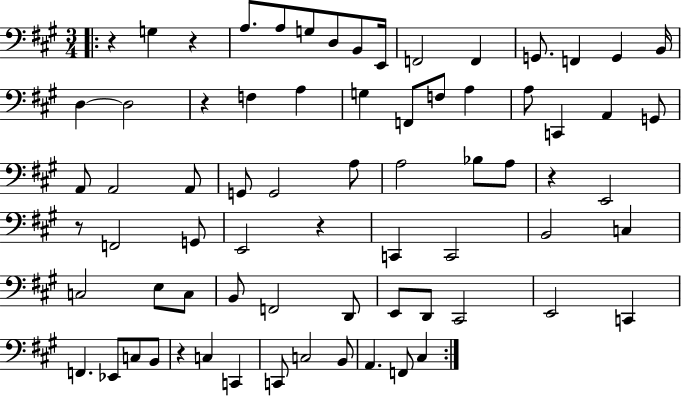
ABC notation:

X:1
T:
M:3/4
L:1/8
K:A clef=bass
|: z2 =G,2 z2 | A,3/2 A, =G, D, B,, E,,/2 | =F,,4 =F,,2 | =G,,3/2 =F,,2 =G,,2 B,,/2 |
D,2- D,4 | z2 =F,2 A,2 | =G,2 =F,, =F, A,2 | A, =C,,2 A,,2 =G,, |
A,, A,,4 A,, | =G,, =G,,4 A, | A,4 _B, A, | z2 E,,4 |
z =F,,4 =G,, | E,,4 z2 | =C,,2 =C,,4 | B,,4 =C,2 |
=C,4 E, =C, | B,, =F,,4 D,, | E,, D,, C,,4 | E,,4 =C,,2 |
=F,,3 _E,, =C, B,, | z2 =C,2 =C,,2 | =C,, =C,4 B,, | A,,3 =F,, C,2 :|